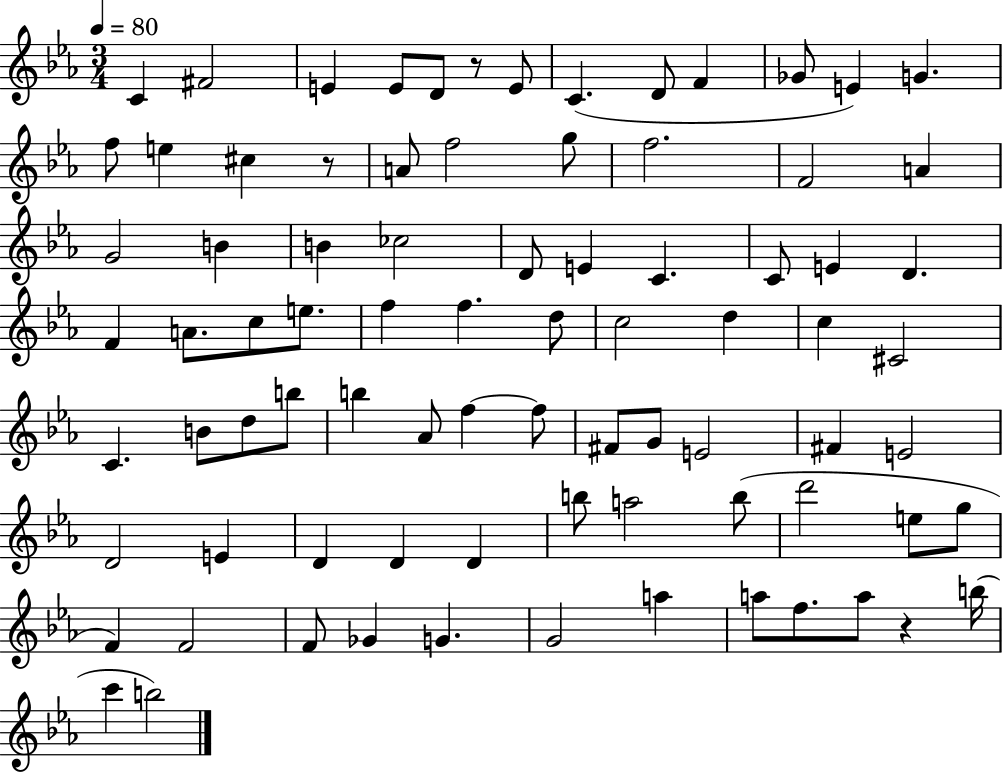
{
  \clef treble
  \numericTimeSignature
  \time 3/4
  \key ees \major
  \tempo 4 = 80
  c'4 fis'2 | e'4 e'8 d'8 r8 e'8 | c'4.( d'8 f'4 | ges'8 e'4) g'4. | \break f''8 e''4 cis''4 r8 | a'8 f''2 g''8 | f''2. | f'2 a'4 | \break g'2 b'4 | b'4 ces''2 | d'8 e'4 c'4. | c'8 e'4 d'4. | \break f'4 a'8. c''8 e''8. | f''4 f''4. d''8 | c''2 d''4 | c''4 cis'2 | \break c'4. b'8 d''8 b''8 | b''4 aes'8 f''4~ f''8 | fis'8 g'8 e'2 | fis'4 e'2 | \break d'2 e'4 | d'4 d'4 d'4 | b''8 a''2 b''8( | d'''2 e''8 g''8 | \break f'4) f'2 | f'8 ges'4 g'4. | g'2 a''4 | a''8 f''8. a''8 r4 b''16( | \break c'''4 b''2) | \bar "|."
}